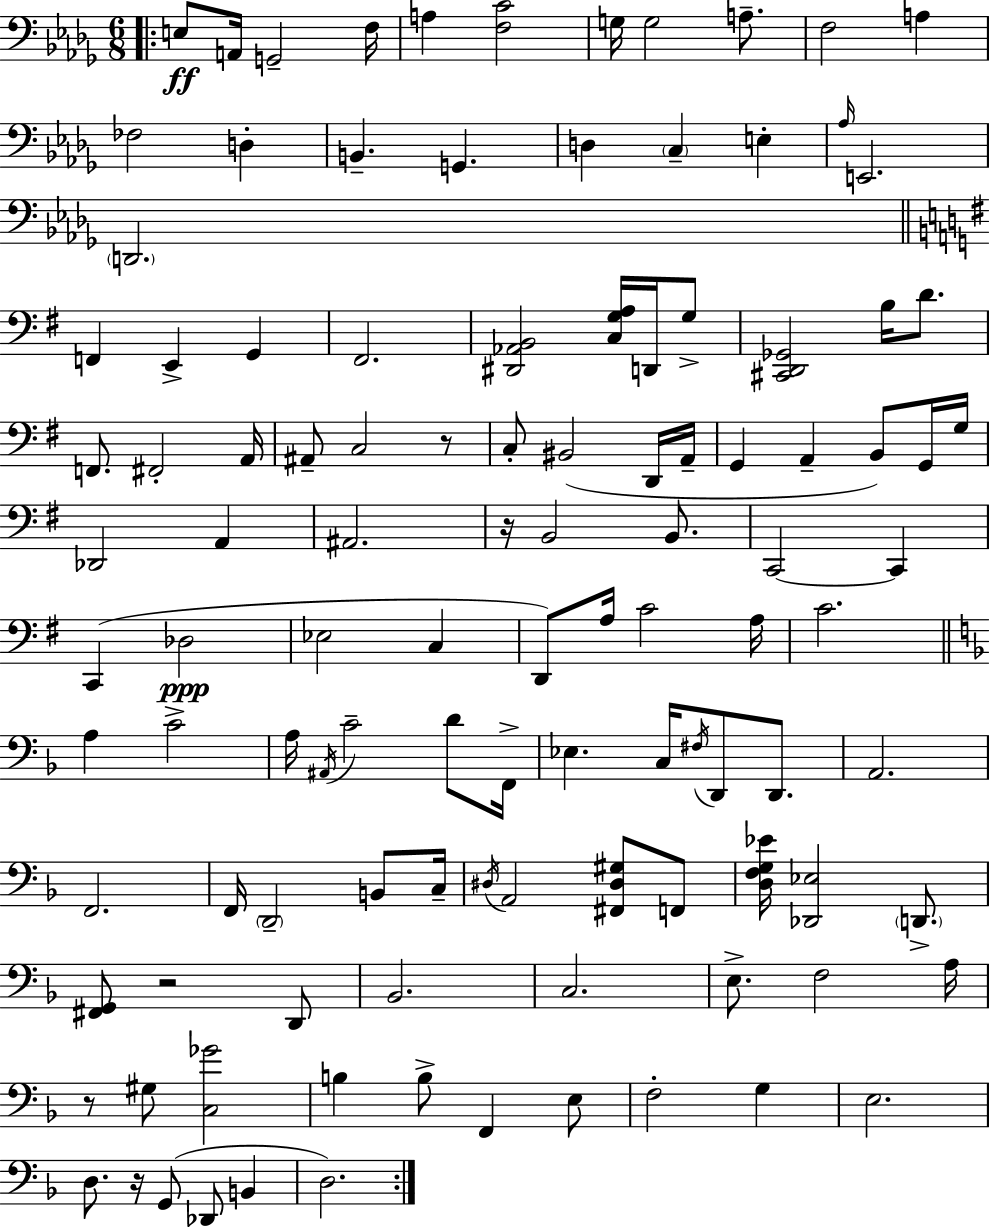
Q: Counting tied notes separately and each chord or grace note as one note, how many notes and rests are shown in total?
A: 113